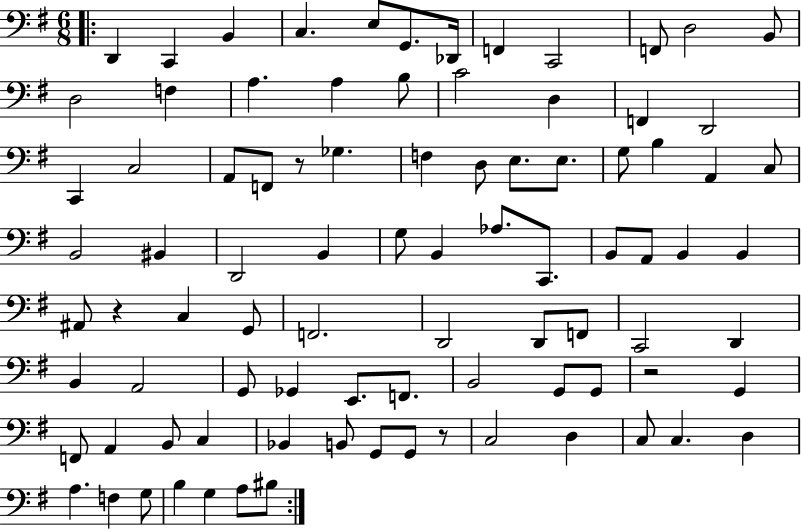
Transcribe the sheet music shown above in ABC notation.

X:1
T:
M:6/8
L:1/8
K:G clef=bass
|: D,,2 C,,2 B,,2 | C,3 E, G,,3/2 _D,,/2 | =F,,2 C,,4 | =F,, D,4 B,, |
D,4 =F,2 | A,3 A,2 B, | C4 D,2 | =F,,2 D,,4 |
C,,2 C,4 | A,, =F,, z _G,3 | =F,2 D, E,3/2 E,3/2 | G, B,2 A,,2 C, |
B,,4 ^B,,2 | D,,4 B,,2 | G, B,,2 _A,3/2 C,,3/2 | B,, A,, B,,2 B,,2 |
^A,, z2 C,2 G,, | =F,,6 | D,,4 D,, =F,, | C,,4 D,,2 |
B,,2 A,,4 | G,, _G,,2 E,,3/2 =F,,3/2 | B,,4 G,, G,, | z4 G,,2 |
=F,, A,,2 B,, C,2 | _B,,2 =B,, G,, G,, z | C,4 D,2 | C, C,3 D,2 |
A,3 =F,2 G, | B,2 G,2 A, ^B, :|